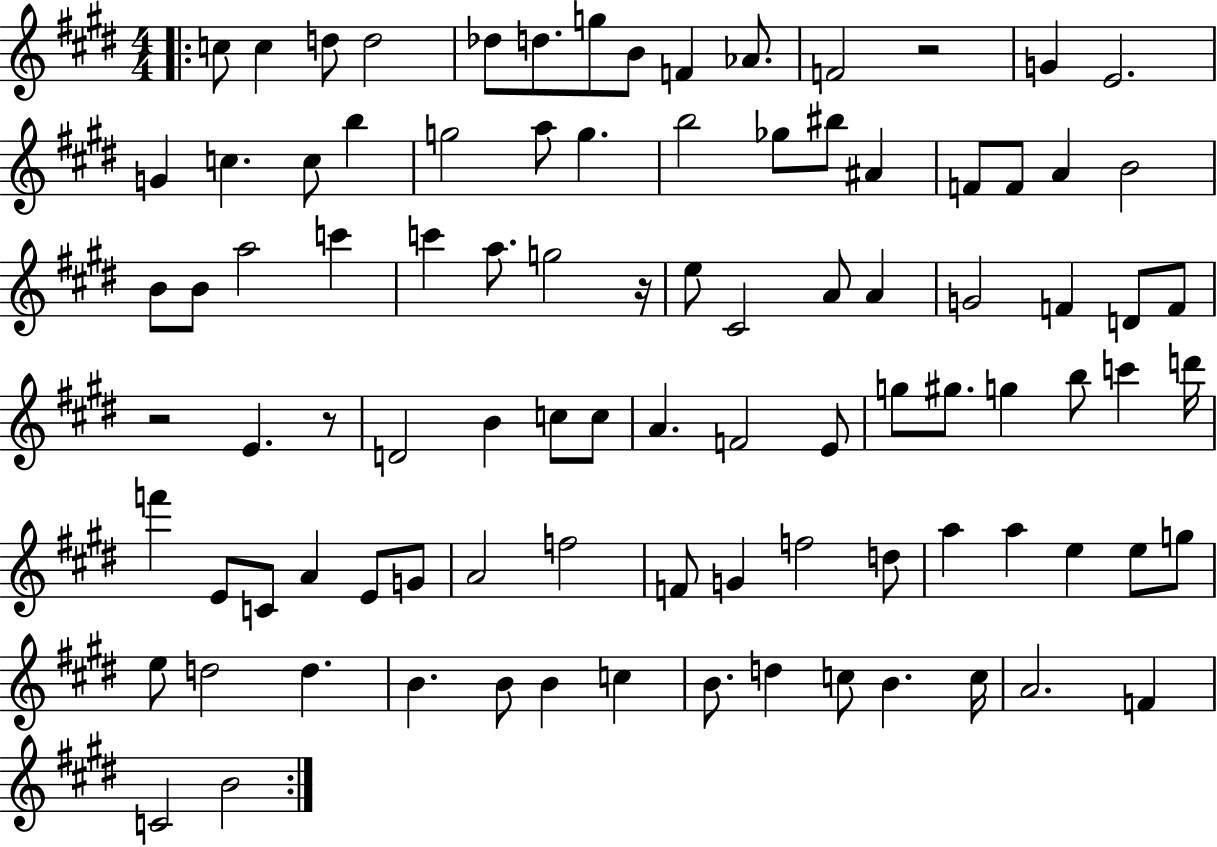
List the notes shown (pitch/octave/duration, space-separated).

C5/e C5/q D5/e D5/h Db5/e D5/e. G5/e B4/e F4/q Ab4/e. F4/h R/h G4/q E4/h. G4/q C5/q. C5/e B5/q G5/h A5/e G5/q. B5/h Gb5/e B#5/e A#4/q F4/e F4/e A4/q B4/h B4/e B4/e A5/h C6/q C6/q A5/e. G5/h R/s E5/e C#4/h A4/e A4/q G4/h F4/q D4/e F4/e R/h E4/q. R/e D4/h B4/q C5/e C5/e A4/q. F4/h E4/e G5/e G#5/e. G5/q B5/e C6/q D6/s F6/q E4/e C4/e A4/q E4/e G4/e A4/h F5/h F4/e G4/q F5/h D5/e A5/q A5/q E5/q E5/e G5/e E5/e D5/h D5/q. B4/q. B4/e B4/q C5/q B4/e. D5/q C5/e B4/q. C5/s A4/h. F4/q C4/h B4/h